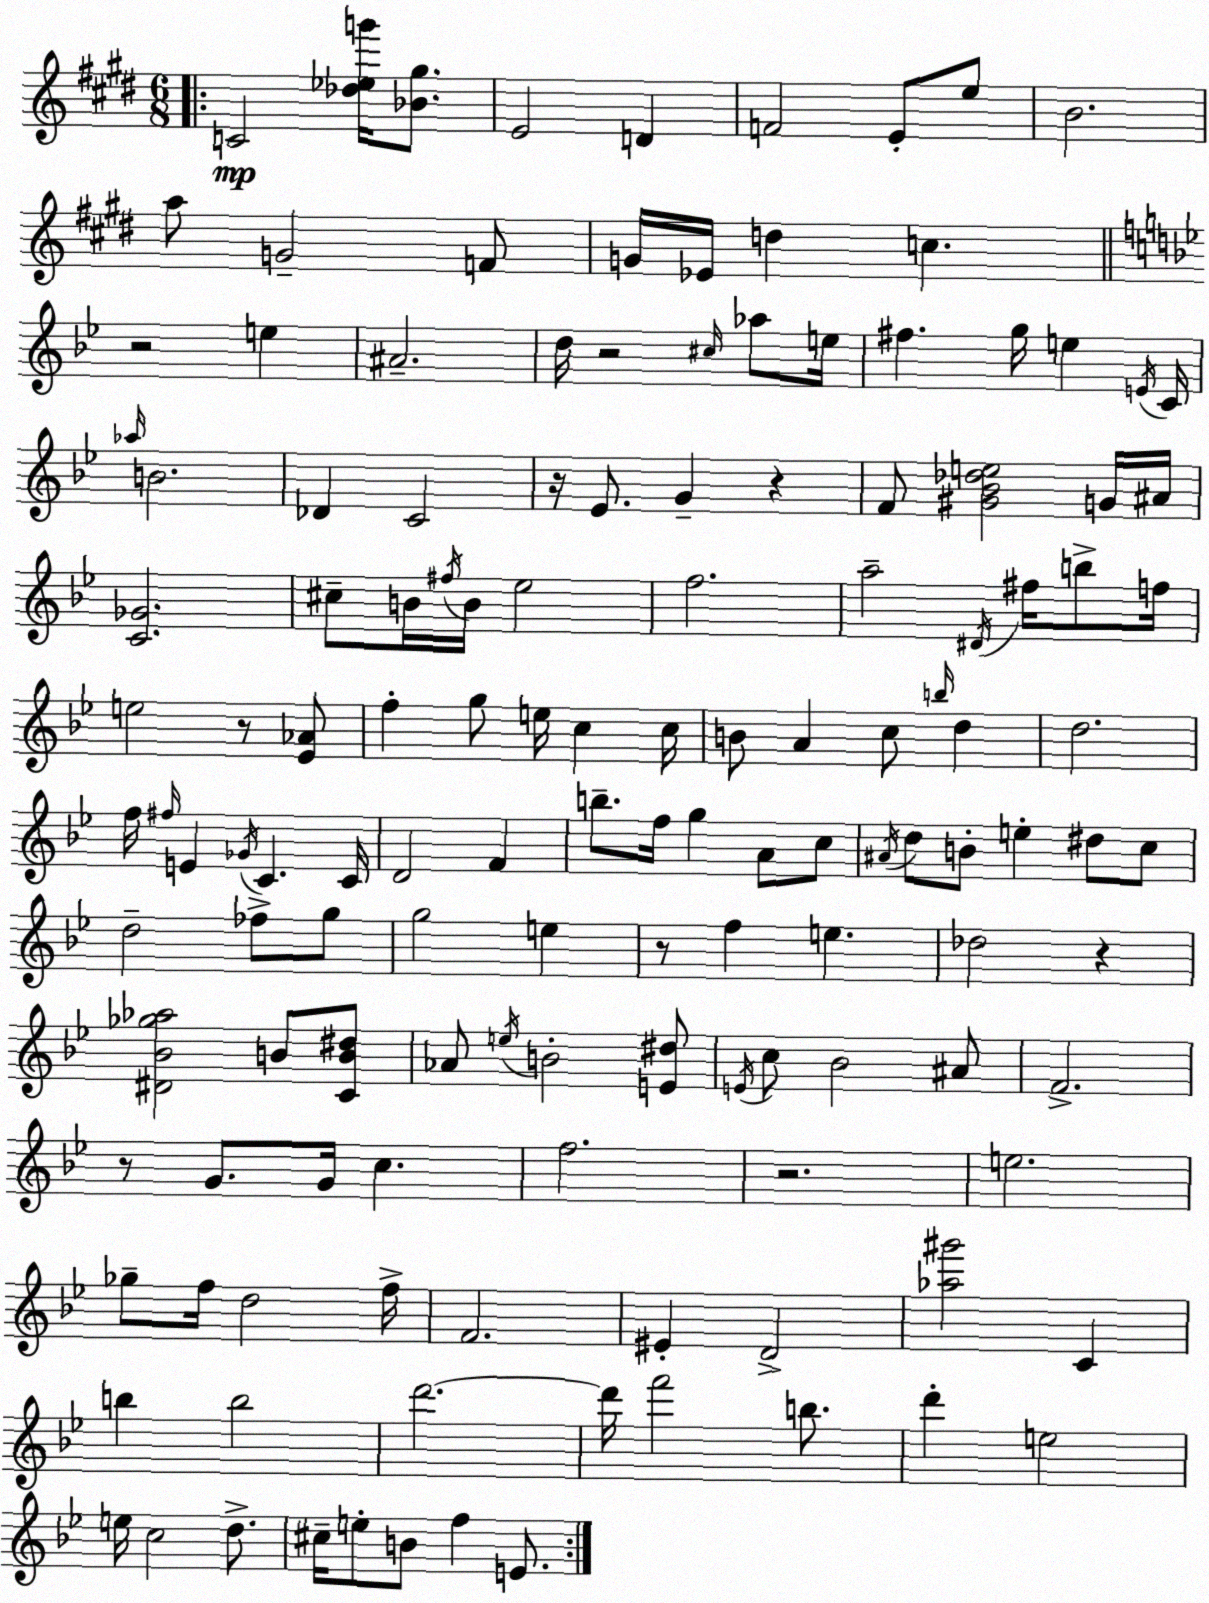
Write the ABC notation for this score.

X:1
T:
M:6/8
L:1/8
K:E
|: !mp!=C4 [_d_e=g']/2 [_B^g]3/2 | E4 =D2 | =F4 .E e | B6 |
a !tenuto!=G4 =F | =G/2 _E/2 =d2 =c3 ||
K:Gm
z4 =e2 | !tenuto!^A6 | d/2 z4 {^c/2} _a =e/2 | ^f3 g/2 =e2 {/=E/2} C/2 |
{_a/2} =B6 | _D2 C4 | z/2 E3/2 !tenuto!G2 z2 | F [^GB_d=e]4 =G/2 ^A/2 |
[C_G]6 | !tenuto!^c =B/2 {/^f/2} =B/2 e4 | f6 | !tenuto!a4 {/^D/2} ^f/2 !accent!=b =f/2 |
=e4 z [_E_A] | .f2 g =e/2 c2 c/2 | =B A2 c {=b/2} d2 | d6 |
f/2 {^f/2} =E2 {/_G/2} C3 C/2 | D4 F2 | !tenuto!=b3/2 f/2 g2 A c | {/^A/2} d .=B .=e2 ^d c |
!tenuto!d4 !accent!_f g | g4 =e2 | z f2 =e3 | _d4 z2 |
[^DB_g_a]4 =B [C=B^d] | _A {/=e/2} .=B4 [=E^d] | {/=E/2} c B4 ^A | !accent!F6 |
z G3/2 G/2 c3 | f6 | z6 | =e6 |
!tenuto!_g f/2 d4 !accent!f/2 | F6 | .^E2 !accent!D4 | [_a^g']4 C2 |
=b2 =b4 | d'6- | d'/2 f'4 =b3/2 | .d'2 =e4 |
=e/2 c4 !accent!d3/2 | !tenuto!^c/2 .=e =B f2 =E3/2 :|